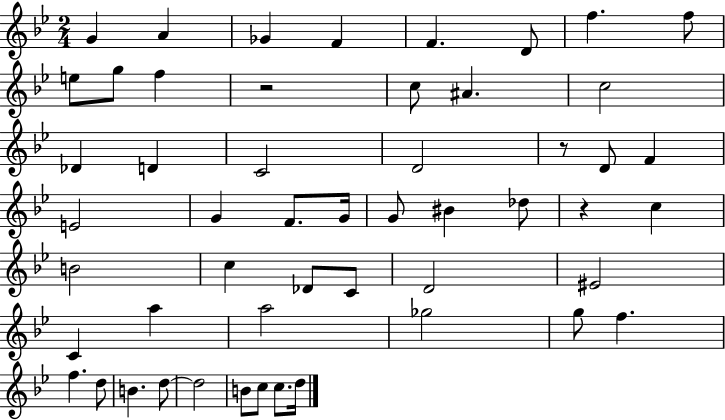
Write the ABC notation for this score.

X:1
T:
M:2/4
L:1/8
K:Bb
G2 A2 | _G2 F2 | F3 D | f3 f |
=e g f2 | z4 | c ^A3 | c4 |
_D2 =D2 | C4 | D4 | z D F2 |
=E4 | G2 F3/2 G/2 | G ^B2 _d | z2 c2 |
=B4 | c2 _D C | D4 | ^E4 |
C2 a2 | a4 | _g4 | g f3 |
f3 d | =B3 d- | d4 | =B c c3/2 d/2 |]